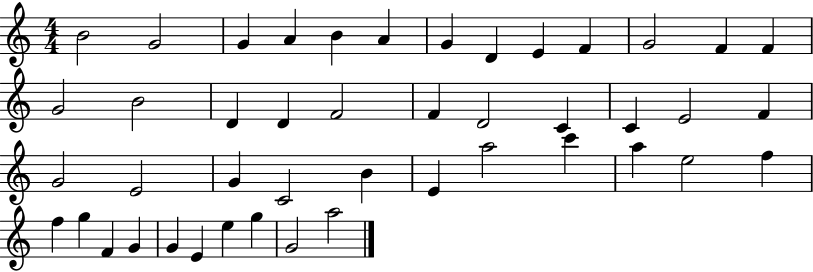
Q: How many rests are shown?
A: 0